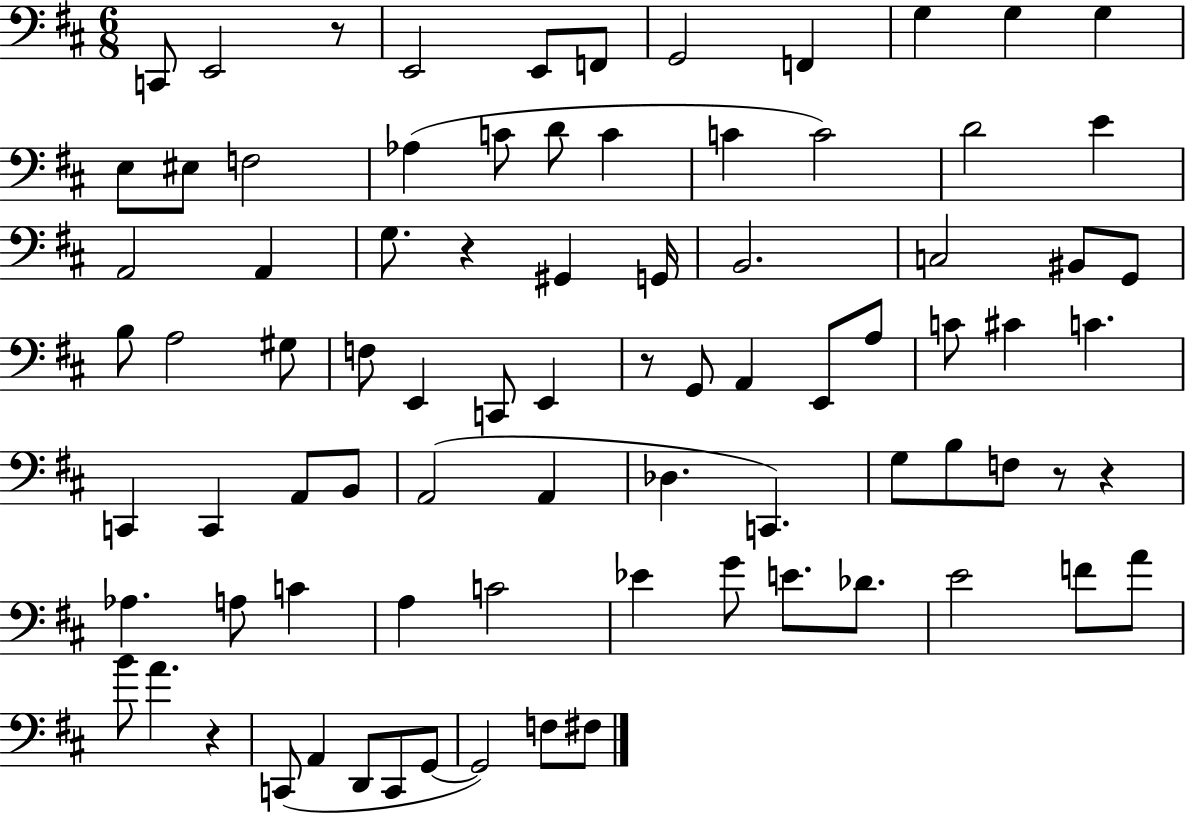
C2/e E2/h R/e E2/h E2/e F2/e G2/h F2/q G3/q G3/q G3/q E3/e E#3/e F3/h Ab3/q C4/e D4/e C4/q C4/q C4/h D4/h E4/q A2/h A2/q G3/e. R/q G#2/q G2/s B2/h. C3/h B#2/e G2/e B3/e A3/h G#3/e F3/e E2/q C2/e E2/q R/e G2/e A2/q E2/e A3/e C4/e C#4/q C4/q. C2/q C2/q A2/e B2/e A2/h A2/q Db3/q. C2/q. G3/e B3/e F3/e R/e R/q Ab3/q. A3/e C4/q A3/q C4/h Eb4/q G4/e E4/e. Db4/e. E4/h F4/e A4/e B4/e A4/q. R/q C2/e A2/q D2/e C2/e G2/e G2/h F3/e F#3/e